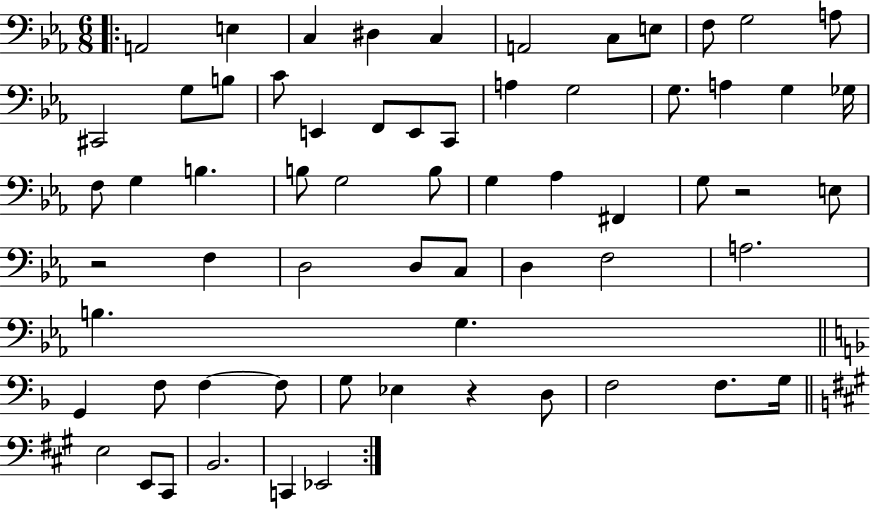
{
  \clef bass
  \numericTimeSignature
  \time 6/8
  \key ees \major
  \repeat volta 2 { \bar ".|:" a,2 e4 | c4 dis4 c4 | a,2 c8 e8 | f8 g2 a8 | \break cis,2 g8 b8 | c'8 e,4 f,8 e,8 c,8 | a4 g2 | g8. a4 g4 ges16 | \break f8 g4 b4. | b8 g2 b8 | g4 aes4 fis,4 | g8 r2 e8 | \break r2 f4 | d2 d8 c8 | d4 f2 | a2. | \break b4. g4. | \bar "||" \break \key f \major g,4 f8 f4~ f8 | g8 ees4 r4 d8 | f2 f8. g16 | \bar "||" \break \key a \major e2 e,8 cis,8 | b,2. | c,4 ees,2 | }
}